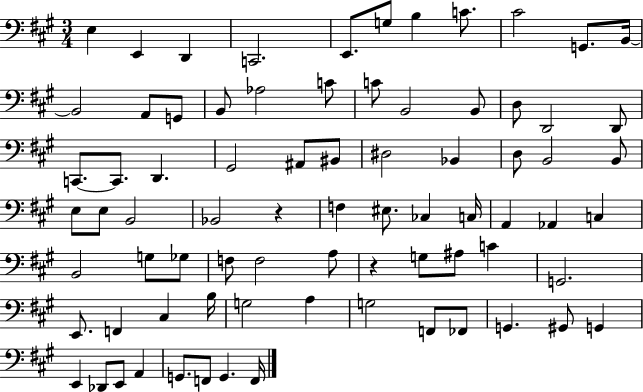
E3/q E2/q D2/q C2/h. E2/e. G3/e B3/q C4/e. C#4/h G2/e. B2/s B2/h A2/e G2/e B2/e Ab3/h C4/e C4/e B2/h B2/e D3/e D2/h D2/e C2/e. C2/e. D2/q. G#2/h A#2/e B#2/e D#3/h Bb2/q D3/e B2/h B2/e E3/e E3/e B2/h Bb2/h R/q F3/q E#3/e. Cb3/q C3/s A2/q Ab2/q C3/q B2/h G3/e Gb3/e F3/e F3/h A3/e R/q G3/e A#3/e C4/q G2/h. E2/e. F2/q C#3/q B3/s G3/h A3/q G3/h F2/e Fb2/e G2/q. G#2/e G2/q E2/q Db2/e E2/e A2/q G2/e. F2/e G2/q. F2/s